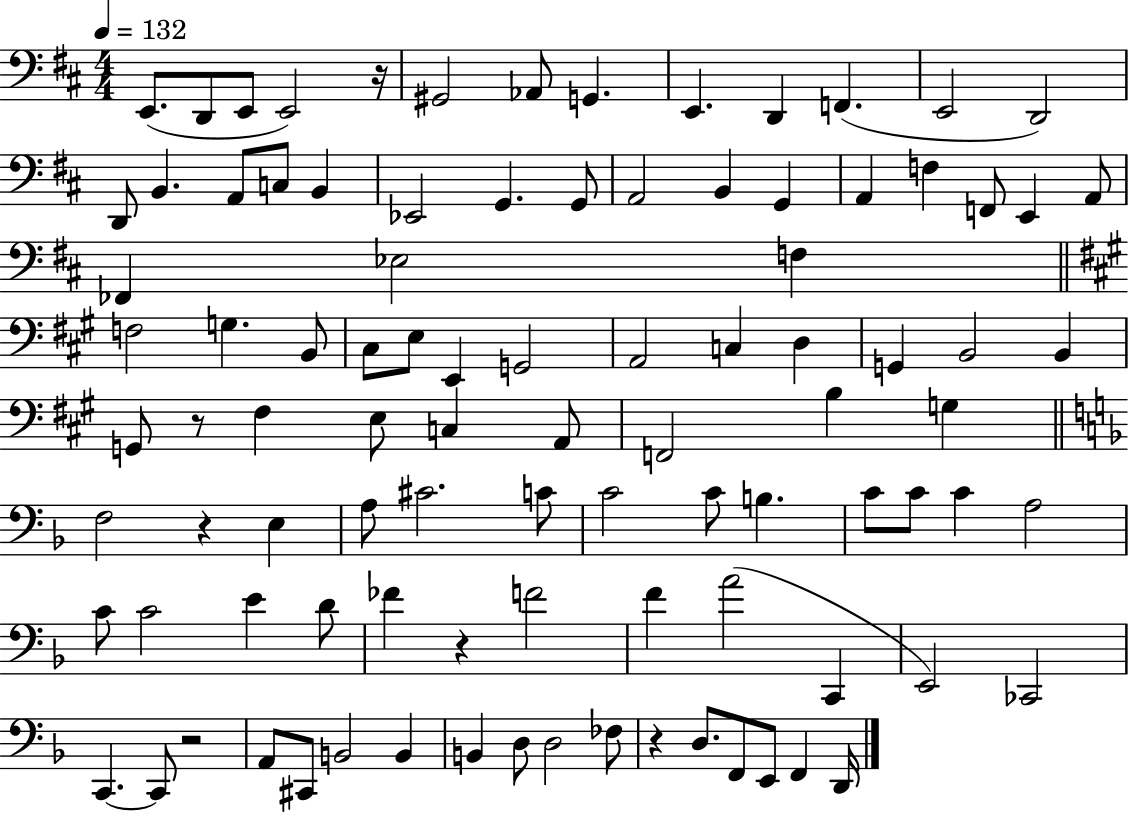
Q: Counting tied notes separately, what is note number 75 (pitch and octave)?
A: Cb2